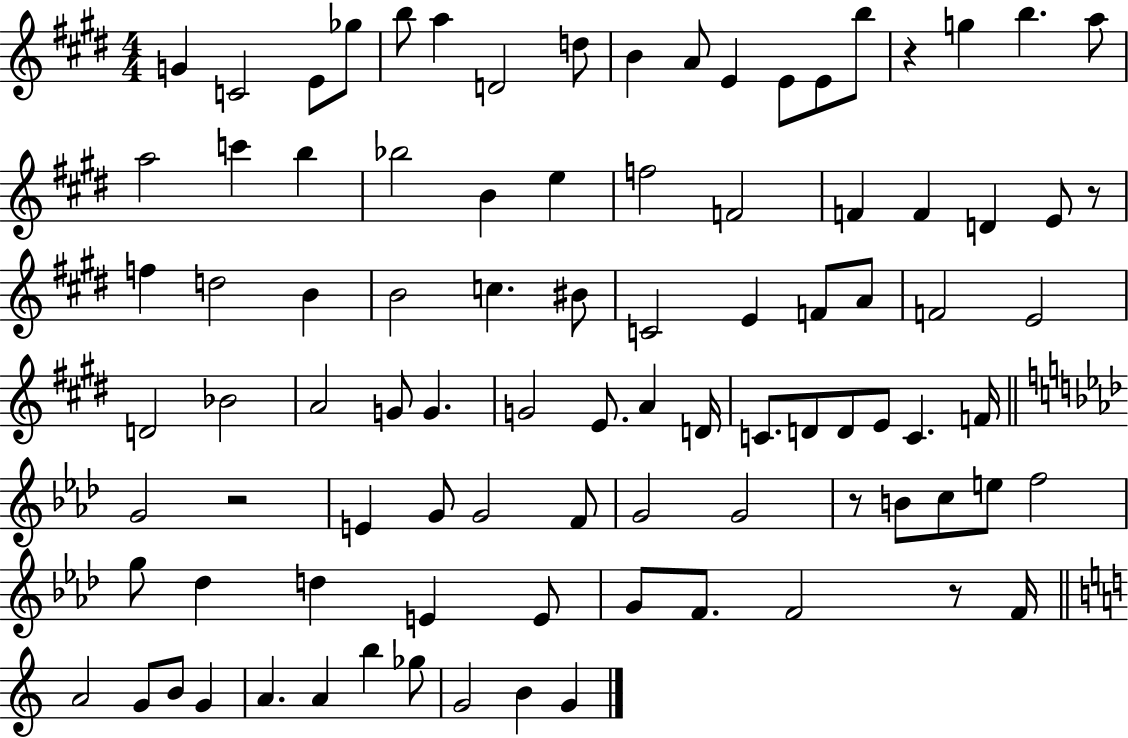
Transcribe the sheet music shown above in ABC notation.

X:1
T:
M:4/4
L:1/8
K:E
=G2 =C4 E _g | b a2 =D4 =d | B2 A E2 E E b | z2 =g2 b3 a |
a4 =c'2 b2 | _b4 =B2 e2 | =f4 =F4 | =F2 =F2 =D2 E z |
=f2 =d4 B2 | B4 =c3 ^B | =C4 E2 =F A | =F4 E4 |
=D4 _B4 | A4 =G =G3 | =G4 E3/2 A2 =D/2 | =C3/2 =D =D E =C3 =F/2 ||
K:Ab
G4 z4 | =E2 G G4 F | G4 G4 | z =B c =e f4 |
g d2 =d2 =E2 =E | G F3/2 F4 z F/2 ||
K:Am
A4 G B G2 | A3 A2 b2 _g | G4 B2 G2 |]